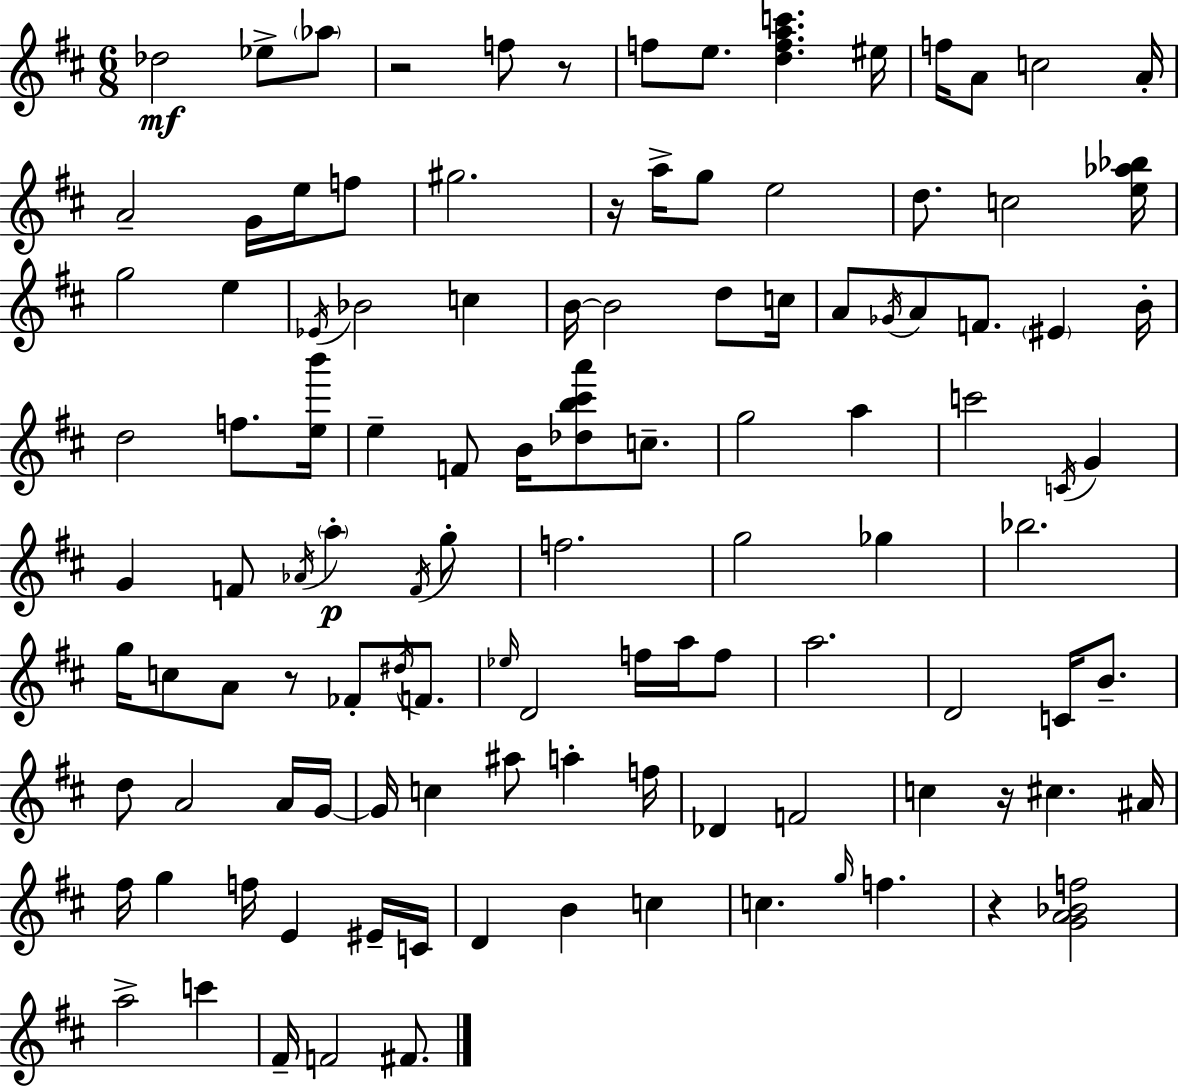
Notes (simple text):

Db5/h Eb5/e Ab5/e R/h F5/e R/e F5/e E5/e. [D5,F5,A5,C6]/q. E#5/s F5/s A4/e C5/h A4/s A4/h G4/s E5/s F5/e G#5/h. R/s A5/s G5/e E5/h D5/e. C5/h [E5,Ab5,Bb5]/s G5/h E5/q {Eb4/s} Bb4/h C5/q B4/s B4/h D5/e C5/s A4/e {Gb4/s} A4/e F4/e. E#4/q B4/s D5/h F5/e. [E5,B6]/s E5/q F4/e B4/s [Db5,B5,C#6,A6]/e C5/e. G5/h A5/q C6/h {C4/s} G4/q G4/q F4/e {Ab4/s} A5/q {F4/s} G5/e F5/h. G5/h Gb5/q Bb5/h. G5/s C5/e A4/e R/e Fb4/e {D#5/s} F4/e. {Eb5/s} D4/h F5/s A5/s F5/e A5/h. D4/h C4/s B4/e. D5/e A4/h A4/s G4/s G4/s C5/q A#5/e A5/q F5/s Db4/q F4/h C5/q R/s C#5/q. A#4/s F#5/s G5/q F5/s E4/q E#4/s C4/s D4/q B4/q C5/q C5/q. {G5/s} F5/q. R/q [G4,A4,Bb4,F5]/h A5/h C6/q F#4/s F4/h F#4/e.